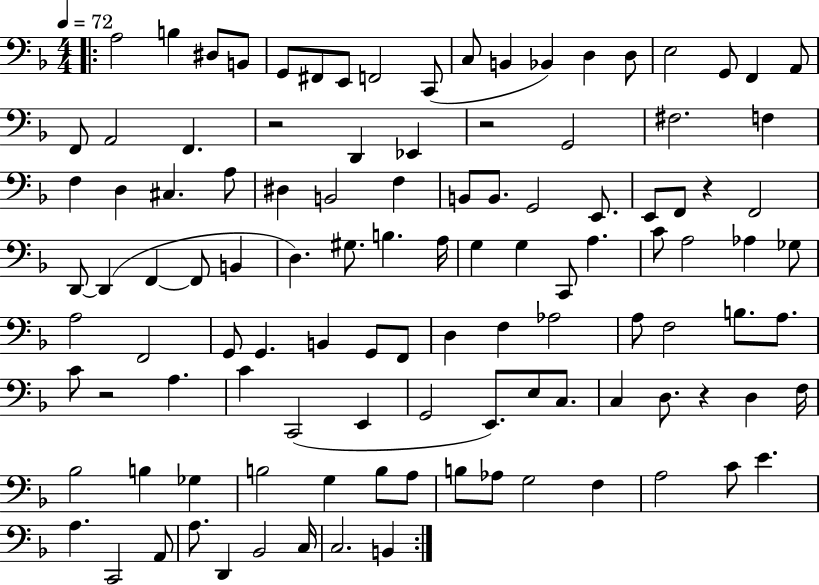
X:1
T:
M:4/4
L:1/8
Q:1/4=72
K:F clef=bass
|: A,4 =B,2 ^D, =B,, | G,, ^F,, E,, =F,,4 (C,, | C, =B,,2 _B,,2) D,2 D, | E,4 G,, F,,2 A,, |
F,, A,,4 F,,3 | z4 D,,2 _E,,2 | z4 G,,4 | ^F,6 =F,2 |
F,2 D,2 ^C,3 A, | ^D,2 =B,,4 F,2 | =B,, =B,,3/2 G,,4 E,,3/2 | E,, F,, z2 F,,4 |
D,,- (D,,2 F,,2- F,, =B,,2 | D,3) ^G,3/2 =B,3 A,/2 | G,2 G,2 C,, A,3 | C A,4 _A,2 _G, |
A,4 F,,4 | G,, G,,3 =B,,2 G,, F,, | D,2 F,2 _A,4 | A, F,4 =B,3/2 A,3/2 |
C z4 A,3 | C2 (C,,4 E,,2 | G,,4 E,,3/2) E, C,3/2 | C,2 D,3/2 z2 D,2 F,/2 |
B,4 =B,2 _G,2 | =B,4 G,2 =B, A, | =B, _A, G,4 F,2 | A,4 C E3 |
A,3 C,,4 A,, | A,3/2 D,,2 B,,4 C,/2 | C,6 =B,,2 :|